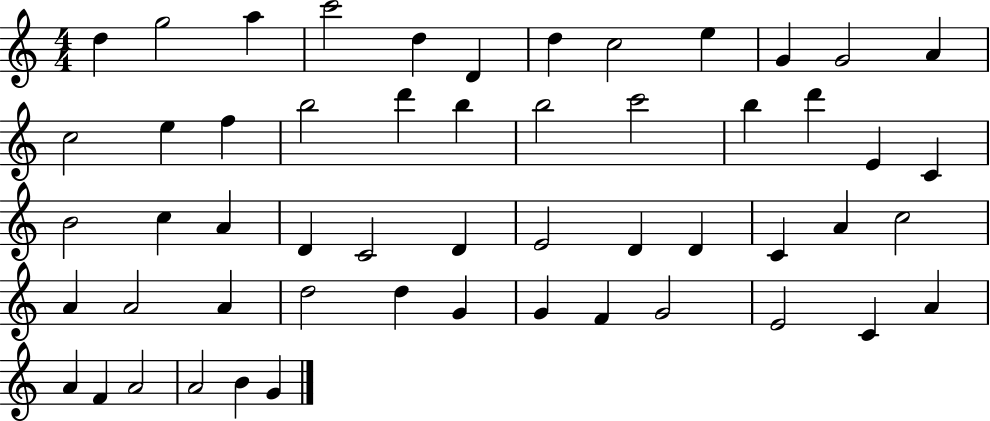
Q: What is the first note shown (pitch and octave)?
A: D5